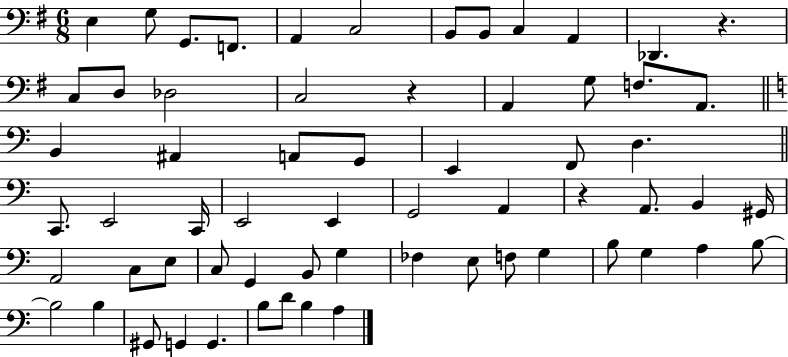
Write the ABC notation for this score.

X:1
T:
M:6/8
L:1/8
K:G clef=bass
E,2 G, G,,3/2 =F,,3/2 | A,,2 C,4 | B,, B,, C,2 A,,2 | _D,,3 z3 |
C, D, _D,4 | C,4 z2 | A,,2 G, =F,3/2 A,,3/2 ||
K:Am clef=bass
B,,2 ^A,,2 =A,, G,, | E,,2 F,, D,3 ||
K:Am clef=bass
C,,3/2 E,,4 C,,/2 | E,,4 E,,2 | G,,4 A,,2 | z2 A,,3/2 B,,2 ^G,,/2 |
A,,4 C, E, | C, G,,2 B,, G,2 | _F,2 E, =F, G,2 | B, G,2 A,2 B,- |
B,4 B,2 | ^G,, =G,,2 =G,,3 | B, D B,2 A,2 |]